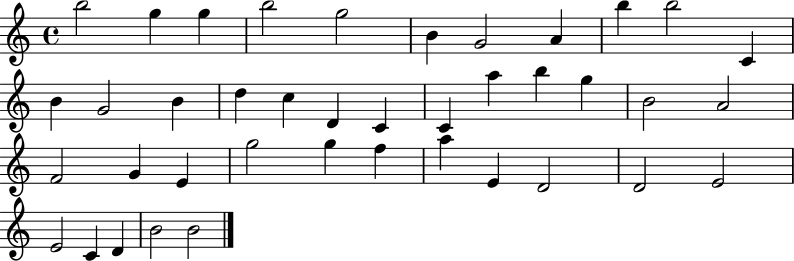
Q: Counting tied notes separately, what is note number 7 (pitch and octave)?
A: G4